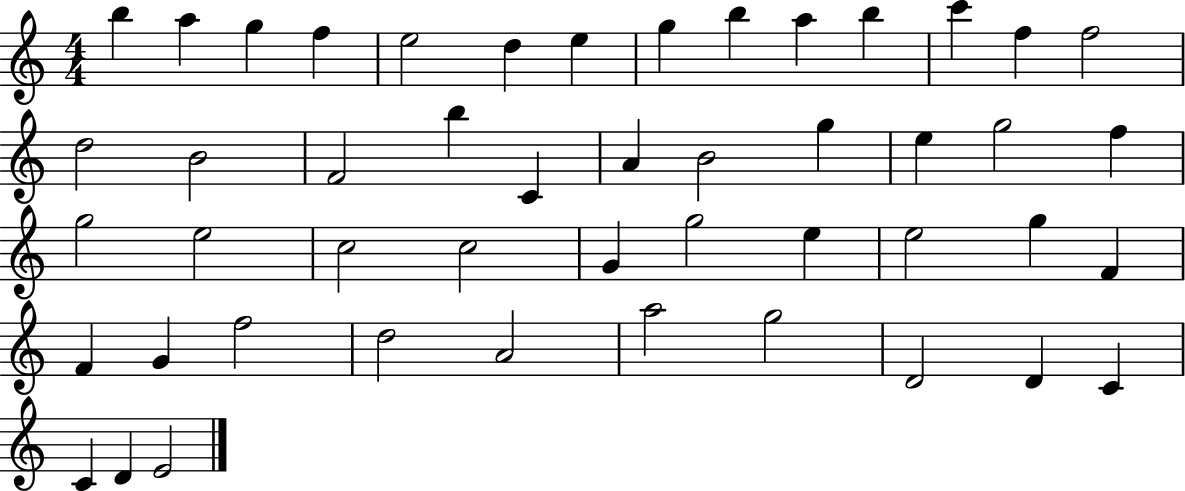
B5/q A5/q G5/q F5/q E5/h D5/q E5/q G5/q B5/q A5/q B5/q C6/q F5/q F5/h D5/h B4/h F4/h B5/q C4/q A4/q B4/h G5/q E5/q G5/h F5/q G5/h E5/h C5/h C5/h G4/q G5/h E5/q E5/h G5/q F4/q F4/q G4/q F5/h D5/h A4/h A5/h G5/h D4/h D4/q C4/q C4/q D4/q E4/h